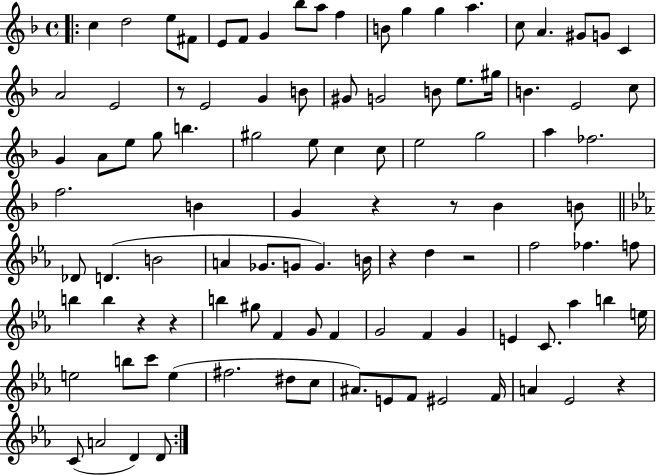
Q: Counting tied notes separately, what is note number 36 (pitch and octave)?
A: G5